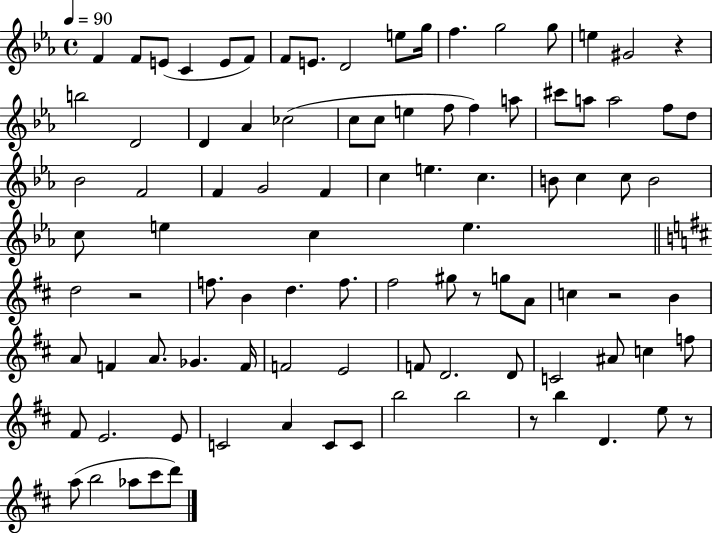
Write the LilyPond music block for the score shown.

{
  \clef treble
  \time 4/4
  \defaultTimeSignature
  \key ees \major
  \tempo 4 = 90
  f'4 f'8 e'8( c'4 e'8 f'8) | f'8 e'8. d'2 e''8 g''16 | f''4. g''2 g''8 | e''4 gis'2 r4 | \break b''2 d'2 | d'4 aes'4 ces''2( | c''8 c''8 e''4 f''8 f''4) a''8 | cis'''8 a''8 a''2 f''8 d''8 | \break bes'2 f'2 | f'4 g'2 f'4 | c''4 e''4. c''4. | b'8 c''4 c''8 b'2 | \break c''8 e''4 c''4 e''4. | \bar "||" \break \key b \minor d''2 r2 | f''8. b'4 d''4. f''8. | fis''2 gis''8 r8 g''8 a'8 | c''4 r2 b'4 | \break a'8 f'4 a'8. ges'4. f'16 | f'2 e'2 | f'8 d'2. d'8 | c'2 ais'8 c''4 f''8 | \break fis'8 e'2. e'8 | c'2 a'4 c'8 c'8 | b''2 b''2 | r8 b''4 d'4. e''8 r8 | \break a''8( b''2 aes''8 cis'''8 d'''8) | \bar "|."
}